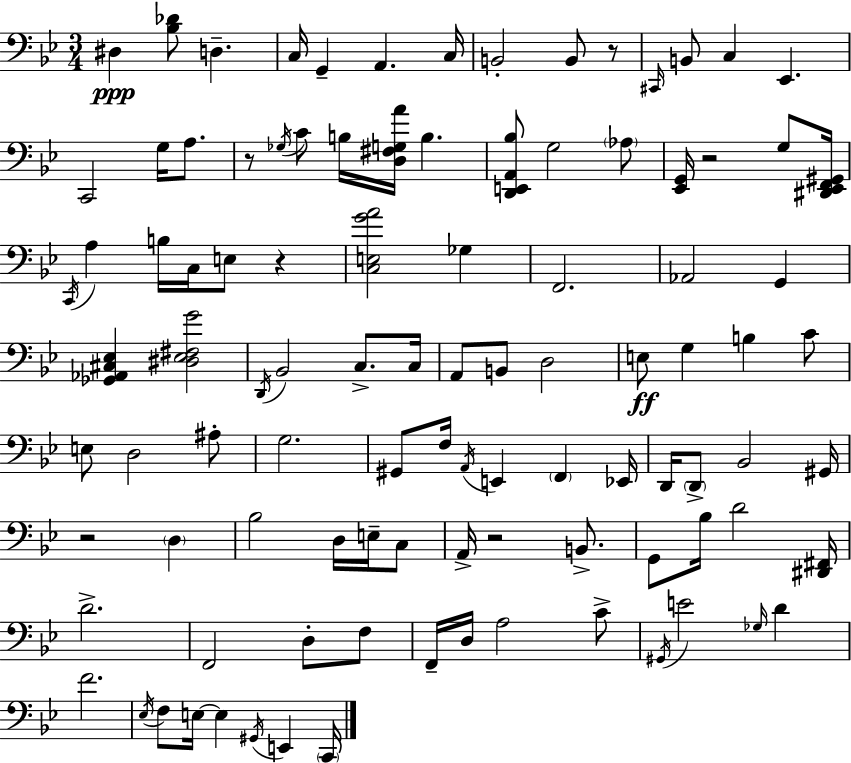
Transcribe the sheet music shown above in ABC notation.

X:1
T:
M:3/4
L:1/8
K:Gm clef=bass
!ppp!^D,2 [B,_D] !tenuto!=D,3 | C,/2 !tenuto!G,,2 A,,3 C,/2 | .=B,,4 =B,, z | {^C,,/2} =B,, =C,2 E,,3 |
C,,4 G,/2 A,3/2 | z {/_G,/2} C =B,/2 [D,^F,=G,A]/2 =B,3 | [D,,=E,,A,,B,] G,4 _A, | [E,,G,,]/2 z4 G, [^D,,E,,F,,^G,,]/2 |
{/C,,/2} A,2 =B,/2 C,/2 =E, z2 | [C,=E,GA]4 _G,2 | F,,6 | _A,,4 G,,2 |
[_G,,_A,,^C,E,]2 [^D,E,^F,=G]4 | {/D,,/2} B,,4 !accent!C,3/2 C,/2 | A,, =B,, D,4 | !ff!=E, G,2 =B,2 C |
=E, D,4 .^A, | G,6 | ^G,, F,/2 {/A,,/2} =E,,2 F,,2 _E,,/2 | D,,/2 !accent!D,, B,,4 ^G,,/2 |
z4 D,2 | B,4 D,/2 !tenuto!=E,/2 C, | !accent!A,,/2 z4 !accent!=B,,3/2 | G,, B,/2 D4 [^D,,^F,,]/2 |
!accent!D6 | F,,4 .D, F, | !tenuto!F,,/2 D,/2 A,4 !accent!C | {/^G,,/2} =E4 {_G,/2} D2 |
F6 | {/E,/2} F, =E,/2- =E,2 {/^G,,/2} =E,,2 C,,/2 |]